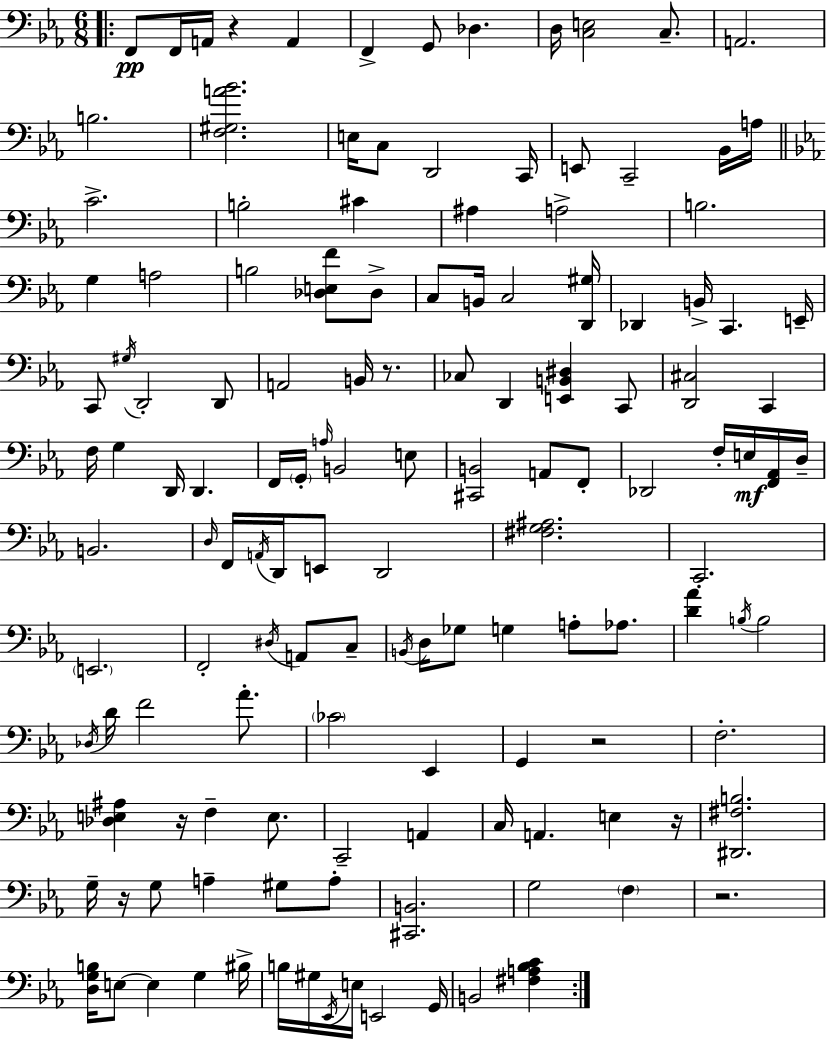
{
  \clef bass
  \numericTimeSignature
  \time 6/8
  \key c \minor
  \repeat volta 2 { \bar ".|:" f,8\pp f,16 a,16 r4 a,4 | f,4-> g,8 des4. | d16 <c e>2 c8.-- | a,2. | \break b2. | <f gis a' bes'>2. | e16 c8 d,2 c,16 | e,8 c,2-- bes,16 a16 | \break \bar "||" \break \key c \minor c'2.-> | b2-. cis'4 | ais4 a2-> | b2. | \break g4 a2 | b2 <des e f'>8 des8-> | c8 b,16 c2 <d, gis>16 | des,4 b,16-> c,4. e,16-- | \break c,8 \acciaccatura { gis16 } d,2-. d,8 | a,2 b,16 r8. | ces8 d,4 <e, b, dis>4 c,8 | <d, cis>2 c,4 | \break f16 g4 d,16 d,4. | f,16 \parenthesize g,16-. \grace { a16 } b,2 e8 | <cis, b,>2 a,8 f,8-. | des,2 f16-. e16\mf <f, aes,>16 d16-- | \break b,2. | \grace { d16 } f,16 \acciaccatura { a,16 } d,16 e,8 d,2 | <fis g ais>2. | c,2.-. | \break \parenthesize e,2. | f,2-. \acciaccatura { dis16 } a,8 c8-- | \acciaccatura { b,16 } d16 ges8 g4 a8-. aes8. | <d' aes'>4 \acciaccatura { b16 } b2 | \break \acciaccatura { des16 } d'16 f'2 aes'8.-. | \parenthesize ces'2 ees,4 | g,4 r2 | f2.-. | \break <des e ais>4 r16 f4-- e8. | c,2-- a,4 | c16 a,4. e4 r16 | <dis, fis b>2. | \break g16-- r16 g8 a4-- gis8 a8-. | <cis, b,>2. | g2 \parenthesize f4 | r2. | \break <d g b>16 e8~ e4 g4 bis16-> | b16 gis16 \acciaccatura { ees,16 } e16 e,2 g,16 | b,2 <fis a bes c'>4 | }
}